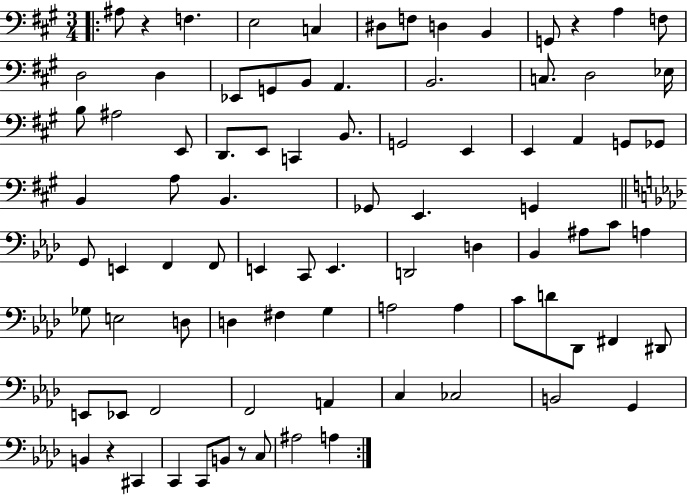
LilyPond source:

{
  \clef bass
  \numericTimeSignature
  \time 3/4
  \key a \major
  \repeat volta 2 { \bar ".|:" ais8 r4 f4. | e2 c4 | dis8 f8 d4 b,4 | g,8 r4 a4 f8 | \break d2 d4 | ees,8 g,8 b,8 a,4. | b,2. | c8. d2 ees16 | \break b8 ais2 e,8 | d,8. e,8 c,4 b,8. | g,2 e,4 | e,4 a,4 g,8 ges,8 | \break b,4 a8 b,4. | ges,8 e,4. g,4 | \bar "||" \break \key aes \major g,8 e,4 f,4 f,8 | e,4 c,8 e,4. | d,2 d4 | bes,4 ais8 c'8 a4 | \break ges8 e2 d8 | d4 fis4 g4 | a2 a4 | c'8 d'8 des,8 fis,4 dis,8 | \break e,8 ees,8 f,2 | f,2 a,4 | c4 ces2 | b,2 g,4 | \break b,4 r4 cis,4 | c,4 c,8 b,8 r8 c8 | ais2 a4 | }
}